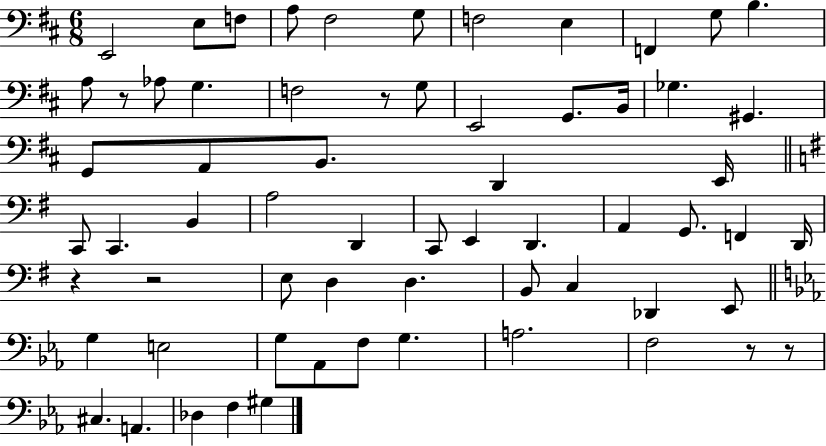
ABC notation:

X:1
T:
M:6/8
L:1/8
K:D clef=bass
E,,4 E, =F, | A, F,4 G, | =F,4 E,2 | =F,,2 G, B,3 |
A, z _A, G,3 | =F,4 z G, | E,,4 G,,3/2 B,,/2 | _G,3 ^G,,3 |
G,, A,, B,,3/2 D,,2 E,,/2 ||
K:G clef=bass
C,, C,,3 B,,2 | A,4 D,,2 | C,, E,,2 D,,3 | A,,2 G,,3/2 =F,,2 D,,/2 |
z2 z4 | E, D,2 D,3 | B,, C,2 _D,,2 E,, ||
K:Cm clef=bass
G,2 =E,4 | G, A,, F, G,3 | =A,6 | F,4 z z |
^C,3 =A,,3 | _D,2 F,2 ^G,2 |]